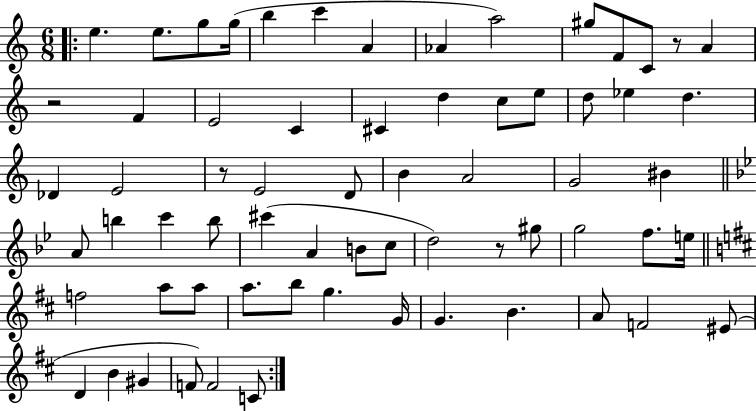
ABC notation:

X:1
T:
M:6/8
L:1/8
K:C
|: e3 e3/2 g (g/2 | b2 c'2 A2 | _A2 =a4) | ^g F C z A2 |
z4 F2 | E4 C2 | ^C2 d2 =c e | d _e2 d3 |
_D2 E4 | z E4 D | B2 A4 | G4 ^B2 ||
K:Gm
A =b2 c'2 =b | (^c'2 A2 =B =c | d4) z ^g | g4 f3/2 =e/2 ||
K:Bm
=f4 a a | a3/2 b g3 G/2 | G3 B3 | A =F4 (^E |
D2 B2 ^G2 | =F) =F4 =C :|